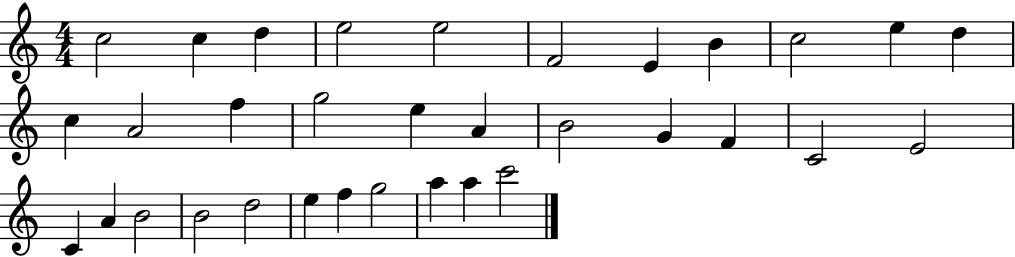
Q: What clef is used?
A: treble